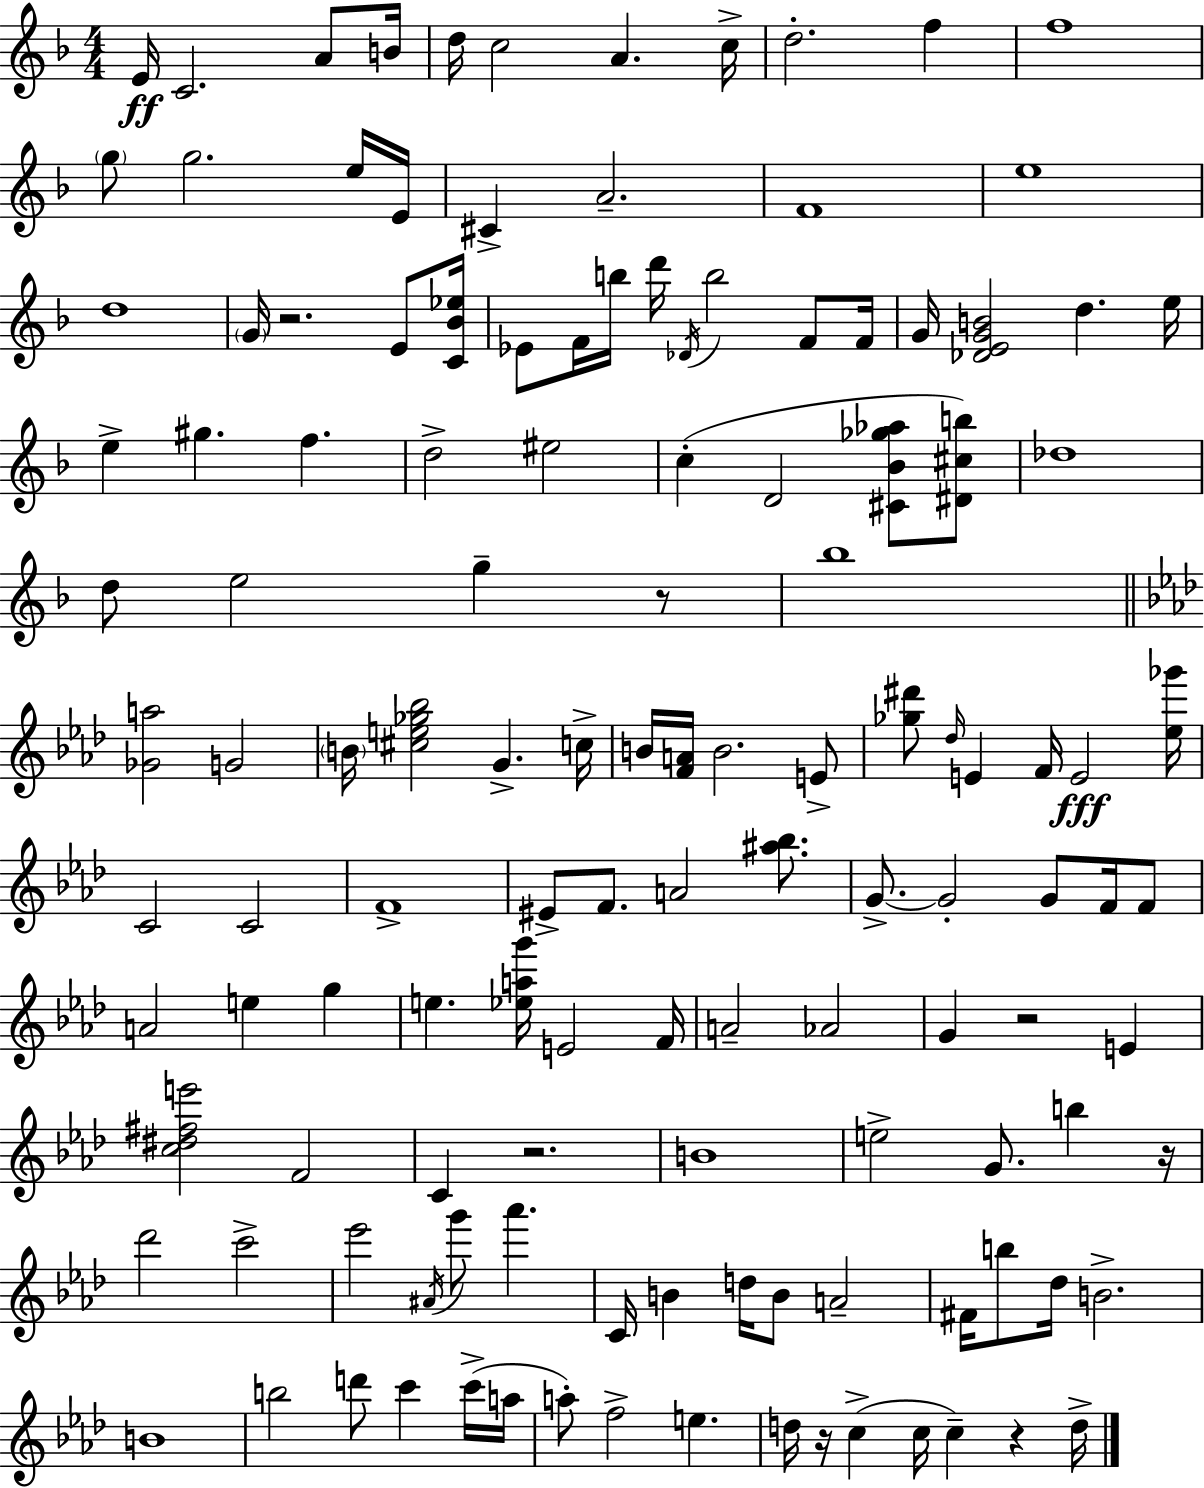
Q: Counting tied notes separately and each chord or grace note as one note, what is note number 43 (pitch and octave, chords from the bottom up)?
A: [C#4,Bb4,Gb5,Ab5]